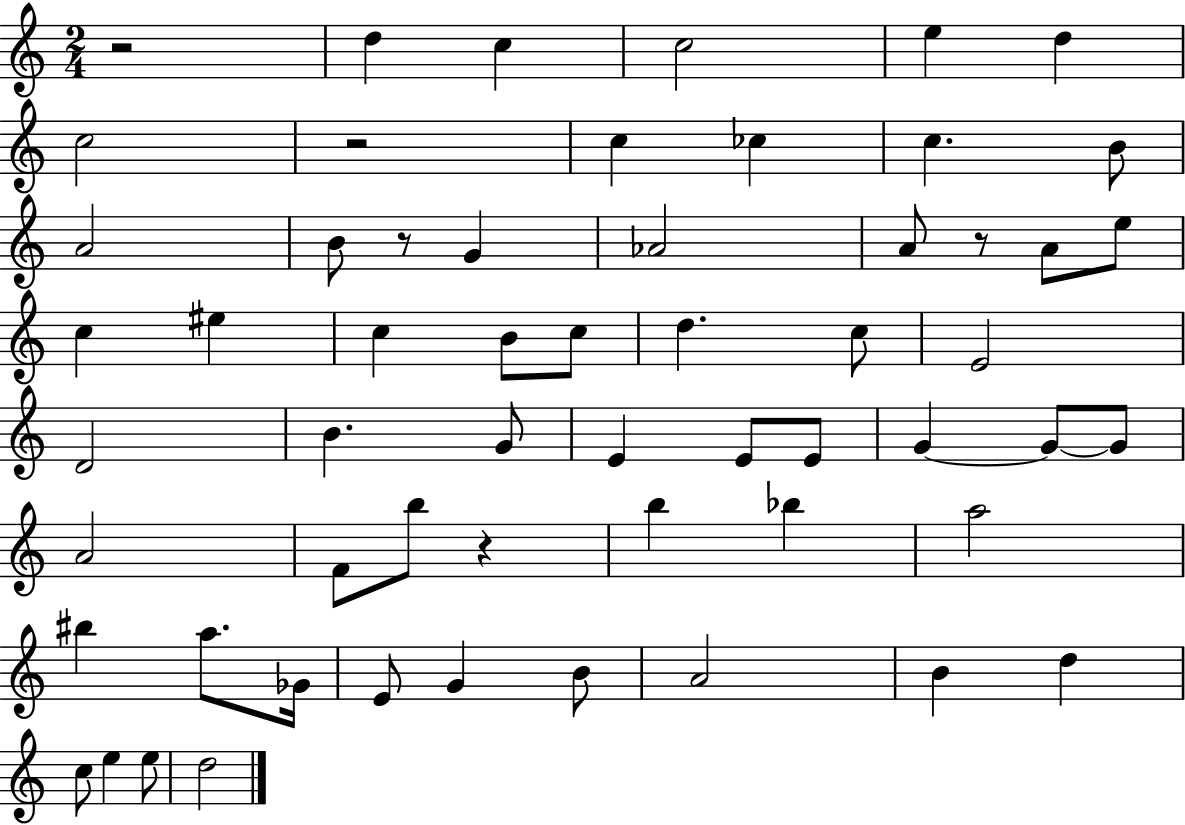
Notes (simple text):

R/h D5/q C5/q C5/h E5/q D5/q C5/h R/h C5/q Cb5/q C5/q. B4/e A4/h B4/e R/e G4/q Ab4/h A4/e R/e A4/e E5/e C5/q E#5/q C5/q B4/e C5/e D5/q. C5/e E4/h D4/h B4/q. G4/e E4/q E4/e E4/e G4/q G4/e G4/e A4/h F4/e B5/e R/q B5/q Bb5/q A5/h B#5/q A5/e. Gb4/s E4/e G4/q B4/e A4/h B4/q D5/q C5/e E5/q E5/e D5/h